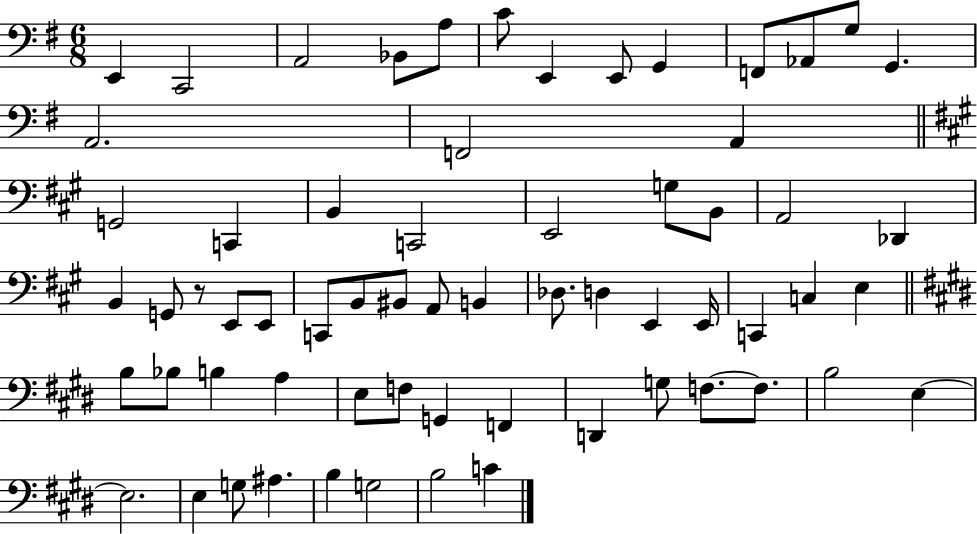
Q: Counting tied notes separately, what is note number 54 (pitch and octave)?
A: B3